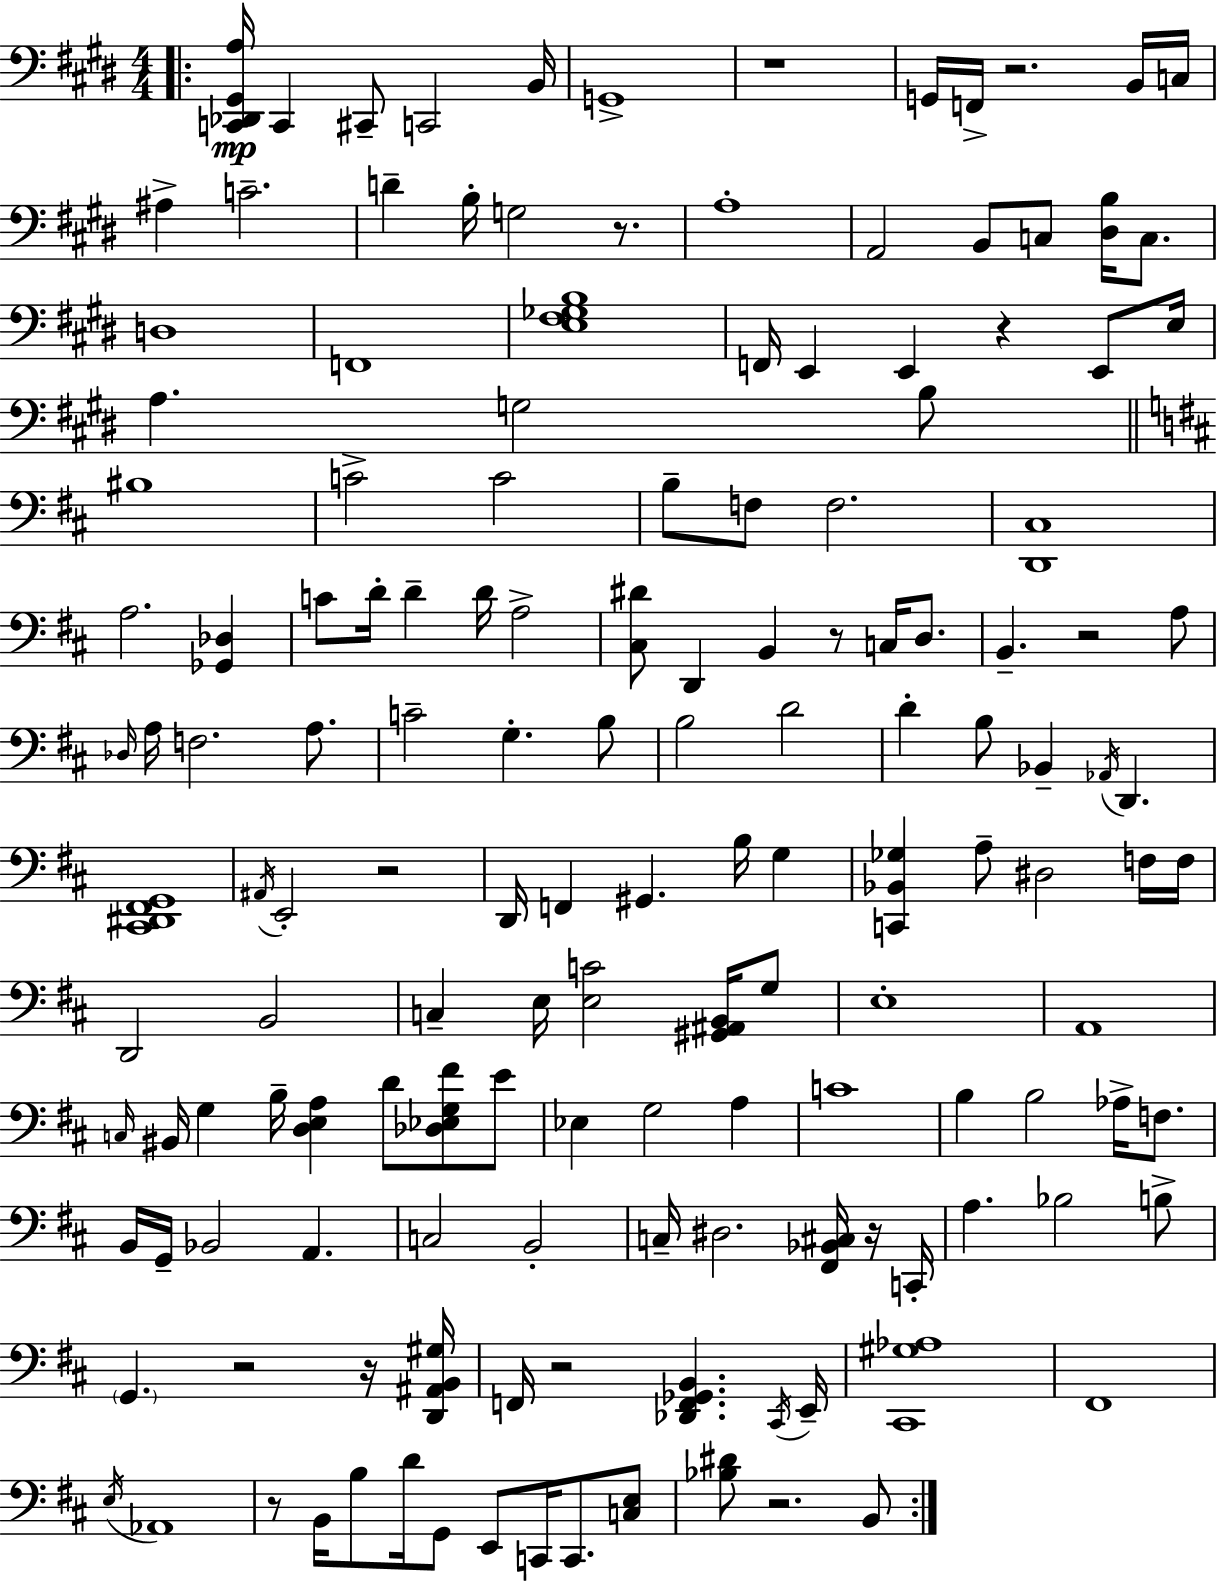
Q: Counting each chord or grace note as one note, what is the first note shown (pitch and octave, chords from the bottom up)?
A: [C2,Db2,G#2,A3]